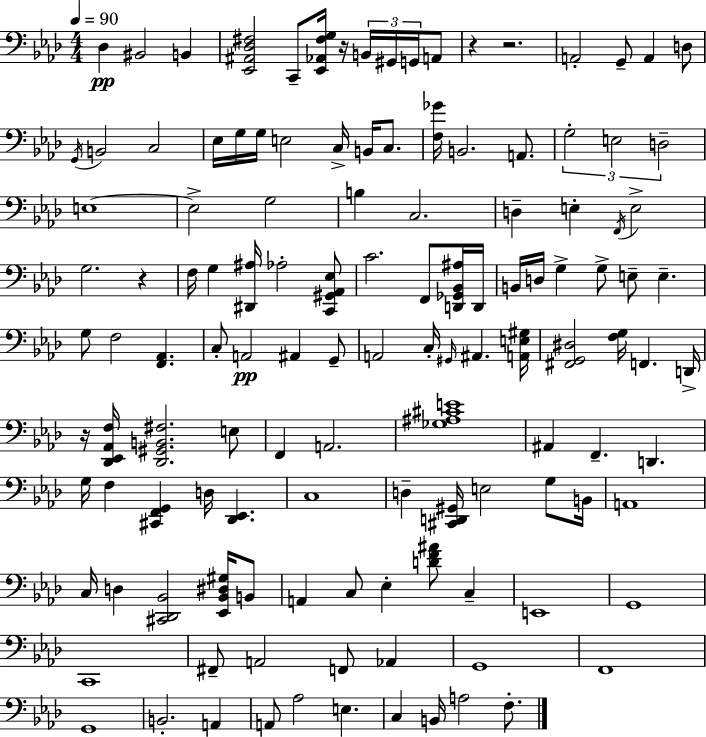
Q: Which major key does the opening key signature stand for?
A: Ab major